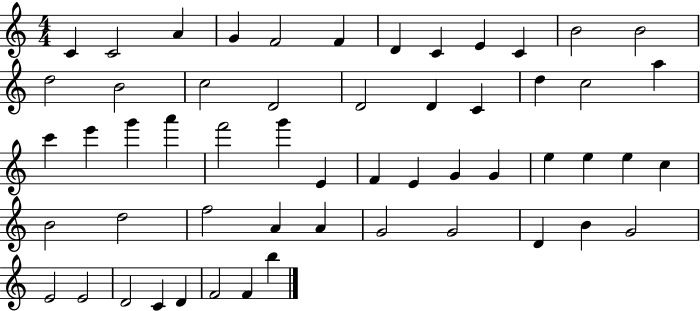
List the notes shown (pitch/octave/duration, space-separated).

C4/q C4/h A4/q G4/q F4/h F4/q D4/q C4/q E4/q C4/q B4/h B4/h D5/h B4/h C5/h D4/h D4/h D4/q C4/q D5/q C5/h A5/q C6/q E6/q G6/q A6/q F6/h G6/q E4/q F4/q E4/q G4/q G4/q E5/q E5/q E5/q C5/q B4/h D5/h F5/h A4/q A4/q G4/h G4/h D4/q B4/q G4/h E4/h E4/h D4/h C4/q D4/q F4/h F4/q B5/q